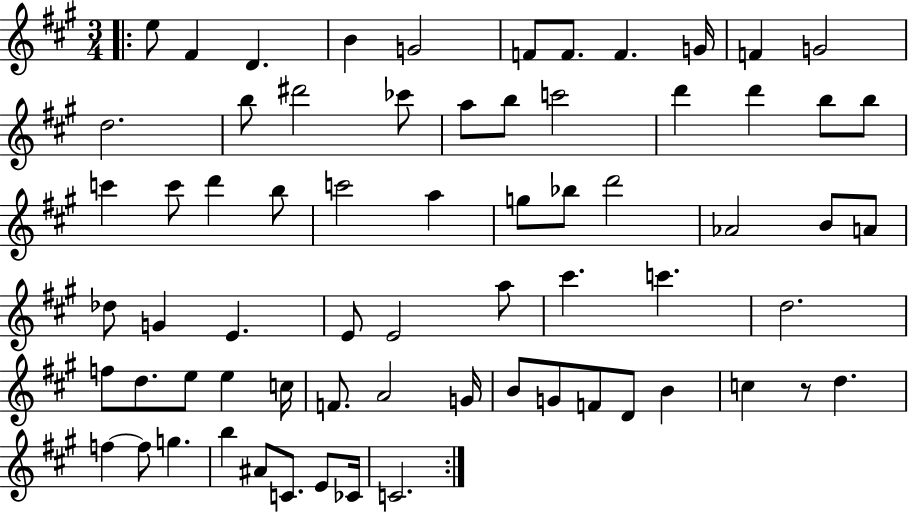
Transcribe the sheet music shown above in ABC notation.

X:1
T:
M:3/4
L:1/8
K:A
|: e F2 D3 | B2 =G4 | =F =F3/2 =F3 =G/2 | =F2 =G4 |
d6 | b ^d'4 _c' | a b =c'4 | d'2 d'2 b b |
=c'2 =c' d'2 b | =c'4 a2 | =g _b d'4 | _A4 B =A |
_d =G2 E3 | E E4 a | c'3 =c'3 | d6 |
=f d3/2 e e2 =c/2 | =F3/2 A4 =G/2 | B =G =F D B2 | =c2 z d3 |
=f2- =f =g3 | b2 ^A =C3/2 E _C/2 | =C6 :|